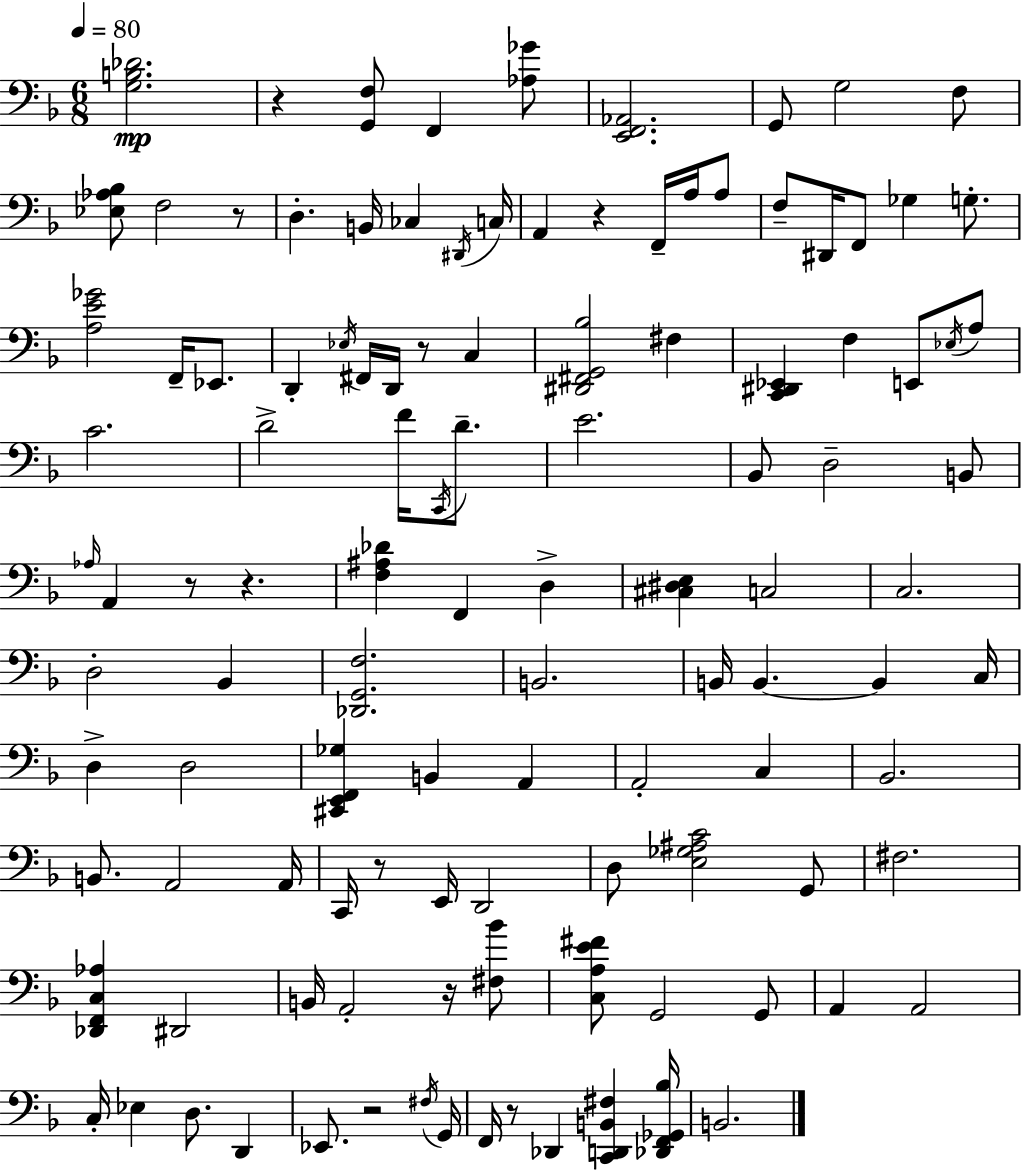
{
  \clef bass
  \numericTimeSignature
  \time 6/8
  \key f \major
  \tempo 4 = 80
  <g b des'>2.\mp | r4 <g, f>8 f,4 <aes ges'>8 | <e, f, aes,>2. | g,8 g2 f8 | \break <ees aes bes>8 f2 r8 | d4.-. b,16 ces4 \acciaccatura { dis,16 } c16 | a,4 r4 f,16-- a16 a8 | f8-- dis,16 f,8 ges4 g8.-. | \break <a e' ges'>2 f,16-- ees,8. | d,4-. \acciaccatura { ees16 } fis,16 d,16 r8 c4 | <dis, fis, g, bes>2 fis4 | <c, dis, ees,>4 f4 e,8 \acciaccatura { ees16 } a8 | \break c'2. | d'2-> f'16 \acciaccatura { c,16 } d'8.-- | e'2. | bes,8 d2-- b,8 | \break \grace { aes16 } a,4 r8 r4. | <f ais des'>4 f,4 d4-> | <cis dis e>4 c2 | c2. | \break d2-. bes,4 | <des, g, f>2. | b,2. | b,16 b,4.~ b,4 c16 | \break d4-> d2 | <cis, e, f, ges>4 b,4 a,4 | a,2-. c4 | bes,2. | \break b,8. a,2 a,16 | c,16 r8 e,16 d,2 | d8 <e ges ais c'>2 g,8 | fis2. | \break <des, f, c aes>4 dis,2 | b,16 a,2-. r16 <fis bes'>8 | <c a e' fis'>8 g,2 g,8 | a,4 a,2 | \break c16-. ees4 d8. d,4 | ees,8. r2 \acciaccatura { fis16 } g,16 | f,16 r8 des,4 <c, d, b, fis>4 <des, f, ges, bes>16 | b,2. | \break \bar "|."
}